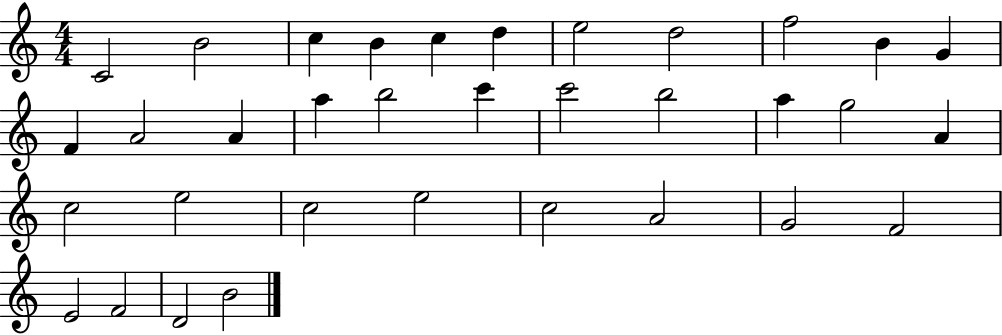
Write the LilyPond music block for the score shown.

{
  \clef treble
  \numericTimeSignature
  \time 4/4
  \key c \major
  c'2 b'2 | c''4 b'4 c''4 d''4 | e''2 d''2 | f''2 b'4 g'4 | \break f'4 a'2 a'4 | a''4 b''2 c'''4 | c'''2 b''2 | a''4 g''2 a'4 | \break c''2 e''2 | c''2 e''2 | c''2 a'2 | g'2 f'2 | \break e'2 f'2 | d'2 b'2 | \bar "|."
}